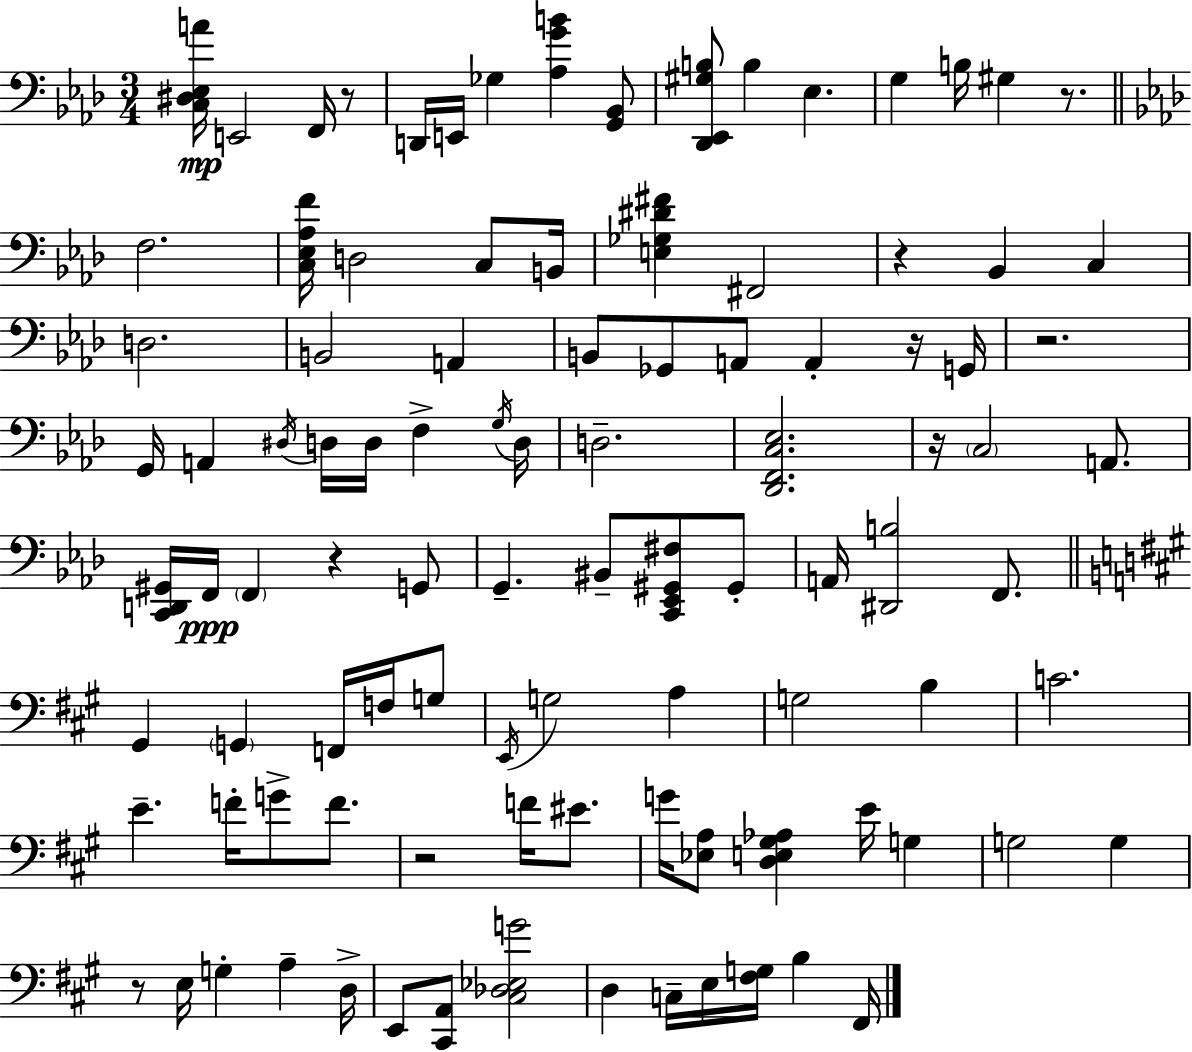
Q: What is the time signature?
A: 3/4